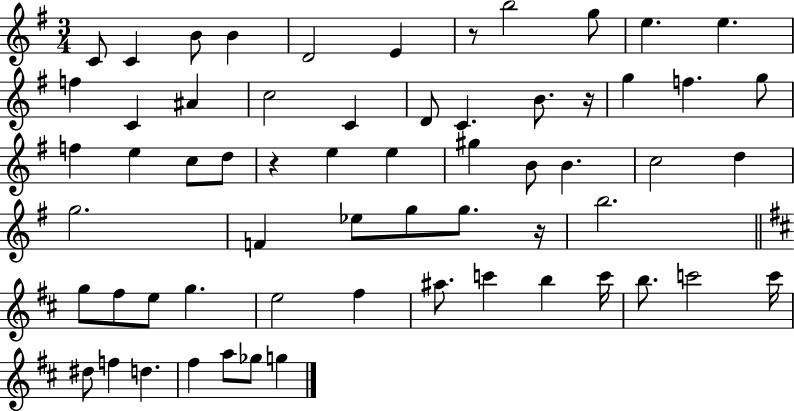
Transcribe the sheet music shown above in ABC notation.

X:1
T:
M:3/4
L:1/8
K:G
C C2 B B2 | D4 E2 | z b4 g | e3 e3 |
=f2 C2 ^A2 | c4 C2 | D C3 B3/2 z/2 | g2 =f3 g |
=f2 e2 c d | z2 e2 e2 | ^g2 B B3 | c4 d2 |
g6 | =F2 _e g g3/2 z/2 | b6 ||
K:D
g f e g3 | e4 f2 | ^a3/2 =c'2 b2 =c'/2 | b3/2 =c'4 =c'/2 |
^d =f2 =d3 | f2 a _g =g2 |]